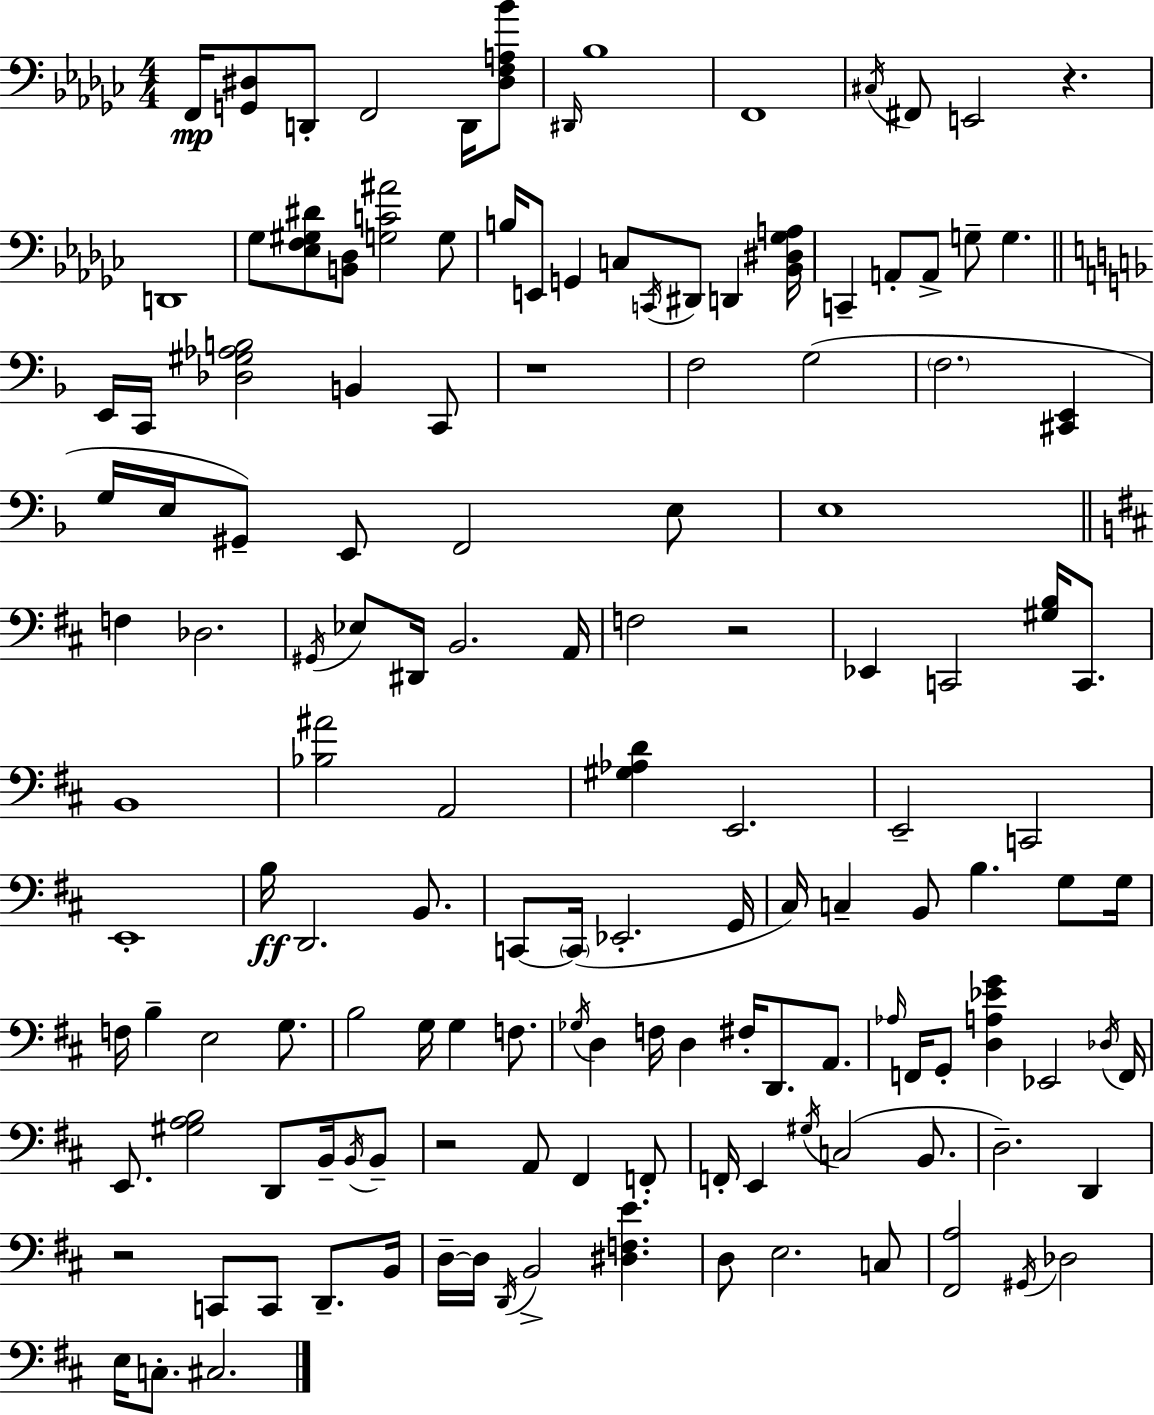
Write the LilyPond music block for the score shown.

{
  \clef bass
  \numericTimeSignature
  \time 4/4
  \key ees \minor
  f,16\mp <g, dis>8 d,8-. f,2 d,16 <dis f a bes'>8 | \grace { dis,16 } bes1 | f,1 | \acciaccatura { cis16 } fis,8 e,2 r4. | \break d,1 | ges8 <ees f gis dis'>8 <b, des>8 <g c' ais'>2 g8 | b16 e,8 g,4 c8 \acciaccatura { c,16 } dis,8 d,4 <bes, dis ges a>16 | c,4-- a,8-. a,8-> g8-- g4. | \break \bar "||" \break \key f \major e,16 c,16 <des gis aes b>2 b,4 c,8 | r1 | f2 g2( | \parenthesize f2. <cis, e,>4 | \break g16 e16 gis,8--) e,8 f,2 e8 | e1 | \bar "||" \break \key d \major f4 des2. | \acciaccatura { gis,16 } ees8 dis,16 b,2. a,16 | f2 r2 | ees,4 c,2 <gis b>16 c,8. | \break b,1 | <bes ais'>2 a,2 | <gis aes d'>4 e,2. | e,2-- c,2 | \break e,1-. | b16\ff d,2. b,8. | c,8~ \parenthesize c,16( ees,2.-. g,16 | cis16) c4-- b,8 b4. g8 g16 | \break f16 b4-- e2 g8. | b2 g16 g4 f8. | \acciaccatura { ges16 } d4 f16 d4 fis16-. d,8. a,8. | \grace { aes16 } f,16 g,8-. <d a ees' g'>4 ees,2 \acciaccatura { des16 } f,16 | \break e,8. <gis a b>2 d,8 b,16-- \acciaccatura { b,16 } b,8-- | r2 a,8 fis,4 f,8-. | f,16-. e,4 \acciaccatura { gis16 }( c2 b,8. | d2.--) d,4 | \break r2 c,8 c,8 d,8.-- b,16 | d16--~ d16 \acciaccatura { d,16 } b,2-> <dis f e'>4. | d8 e2. c8 | <fis, a>2 \acciaccatura { gis,16 } des2 | \break e16 c8.-. cis2. | \bar "|."
}